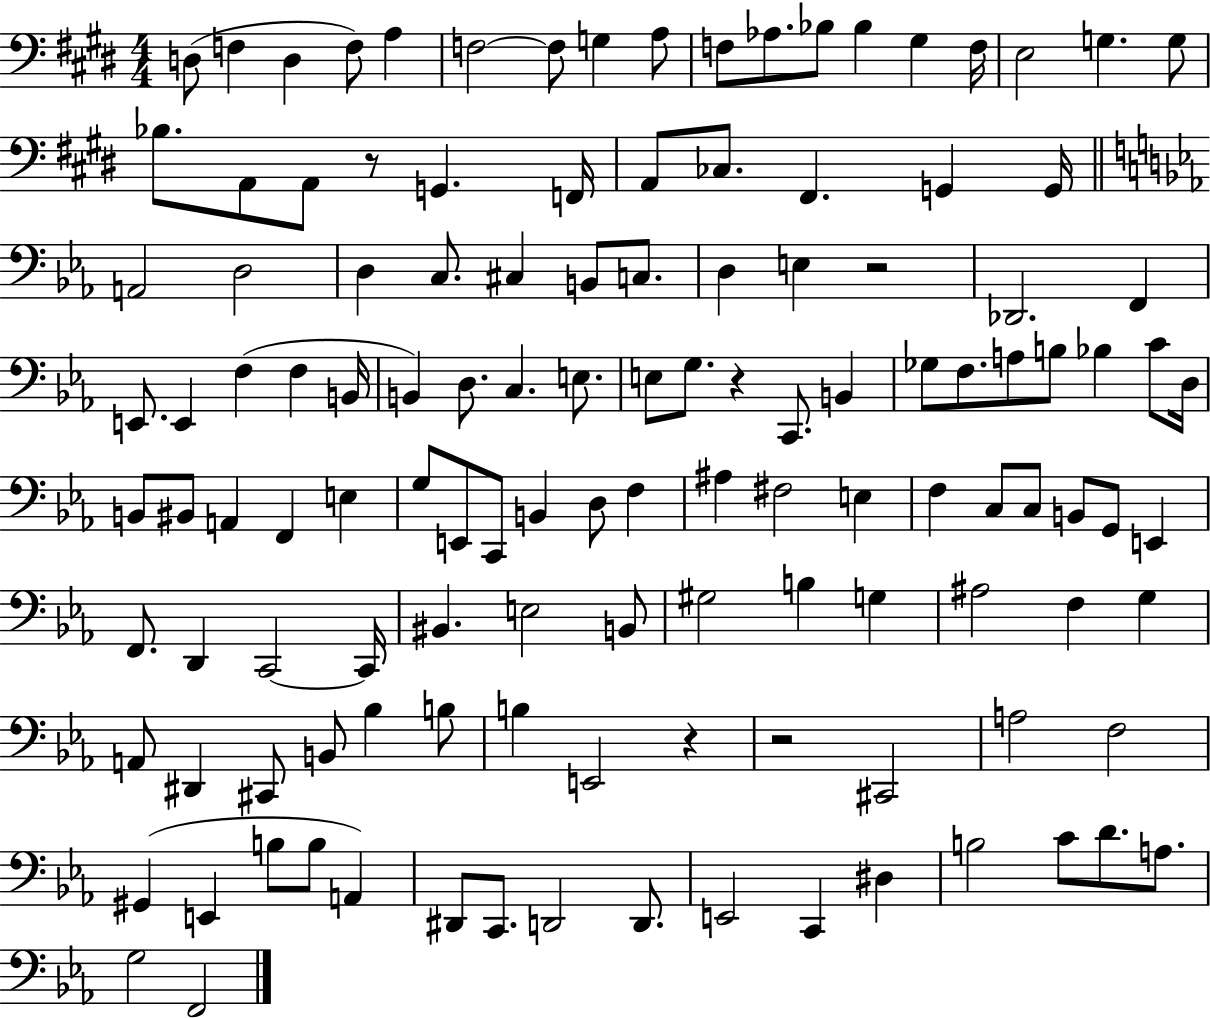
{
  \clef bass
  \numericTimeSignature
  \time 4/4
  \key e \major
  d8( f4 d4 f8) a4 | f2~ f8 g4 a8 | f8 aes8. bes8 bes4 gis4 f16 | e2 g4. g8 | \break bes8. a,8 a,8 r8 g,4. f,16 | a,8 ces8. fis,4. g,4 g,16 | \bar "||" \break \key ees \major a,2 d2 | d4 c8. cis4 b,8 c8. | d4 e4 r2 | des,2. f,4 | \break e,8. e,4 f4( f4 b,16 | b,4) d8. c4. e8. | e8 g8. r4 c,8. b,4 | ges8 f8. a8 b8 bes4 c'8 d16 | \break b,8 bis,8 a,4 f,4 e4 | g8 e,8 c,8 b,4 d8 f4 | ais4 fis2 e4 | f4 c8 c8 b,8 g,8 e,4 | \break f,8. d,4 c,2~ c,16 | bis,4. e2 b,8 | gis2 b4 g4 | ais2 f4 g4 | \break a,8 dis,4 cis,8 b,8 bes4 b8 | b4 e,2 r4 | r2 cis,2 | a2 f2 | \break gis,4( e,4 b8 b8 a,4) | dis,8 c,8. d,2 d,8. | e,2 c,4 dis4 | b2 c'8 d'8. a8. | \break g2 f,2 | \bar "|."
}